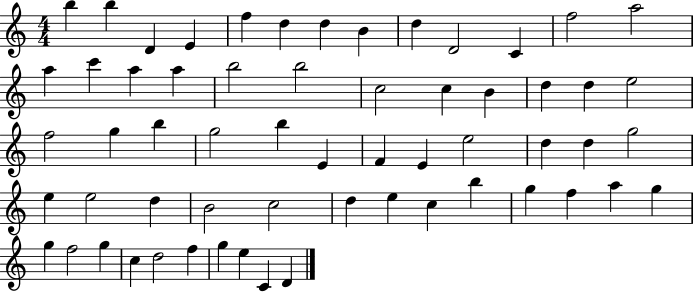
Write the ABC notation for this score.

X:1
T:
M:4/4
L:1/8
K:C
b2 b2 D2 E2 | f2 d2 d2 B2 | d2 D4 C2 | f4 a4 |
a2 c'2 a2 a2 | b4 b4 | c4 c2 B2 | d2 d2 e4 |
f4 g2 b2 | g4 b2 E2 | F2 E2 e4 | d2 d2 g4 |
e2 e4 d2 | B4 c4 | d2 e2 c2 b2 | g2 f2 a2 g2 |
g2 f4 g2 | c2 d4 f2 | g2 e2 C2 D2 |]